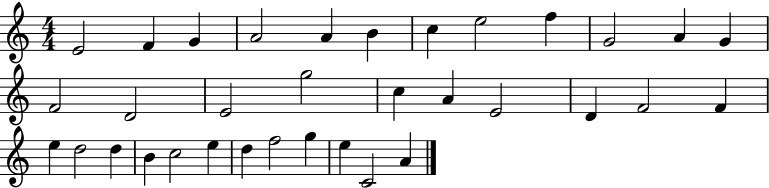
E4/h F4/q G4/q A4/h A4/q B4/q C5/q E5/h F5/q G4/h A4/q G4/q F4/h D4/h E4/h G5/h C5/q A4/q E4/h D4/q F4/h F4/q E5/q D5/h D5/q B4/q C5/h E5/q D5/q F5/h G5/q E5/q C4/h A4/q